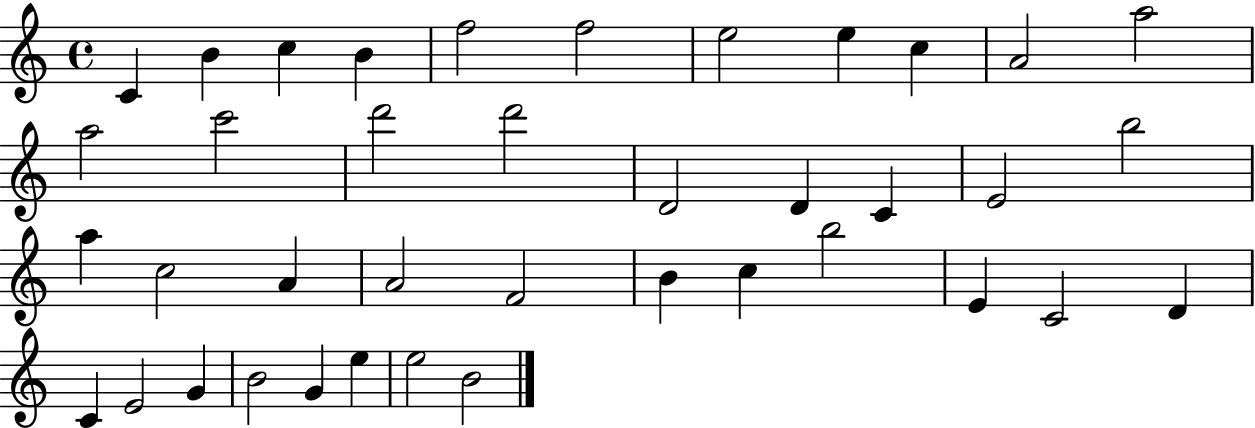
C4/q B4/q C5/q B4/q F5/h F5/h E5/h E5/q C5/q A4/h A5/h A5/h C6/h D6/h D6/h D4/h D4/q C4/q E4/h B5/h A5/q C5/h A4/q A4/h F4/h B4/q C5/q B5/h E4/q C4/h D4/q C4/q E4/h G4/q B4/h G4/q E5/q E5/h B4/h